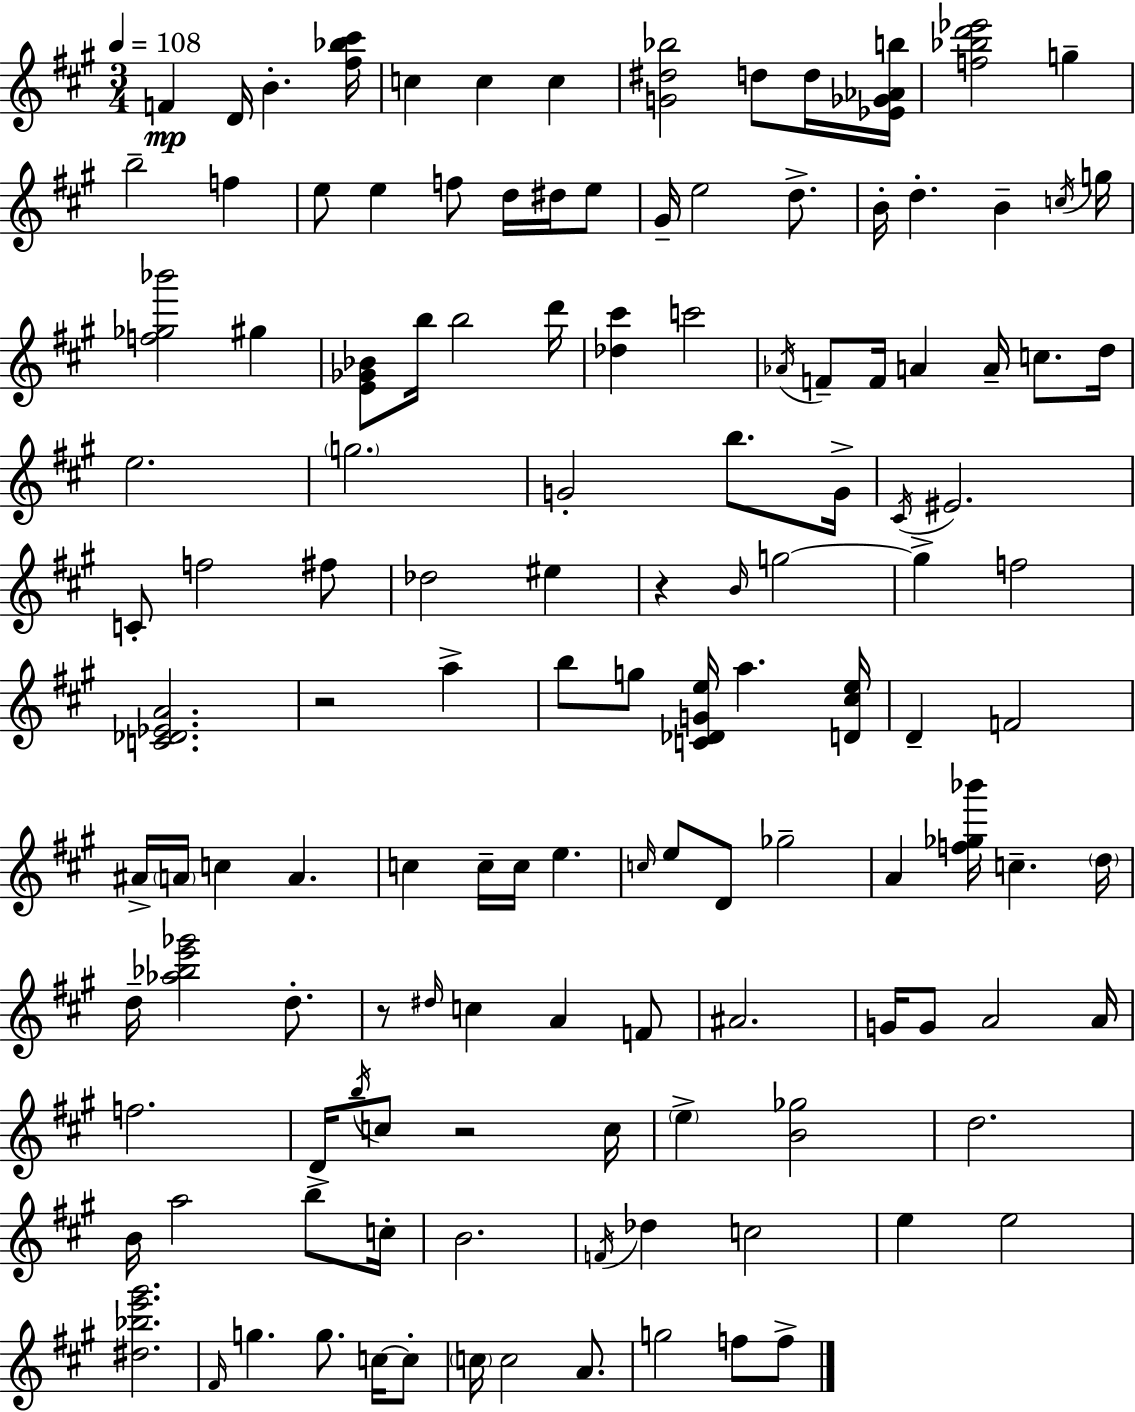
{
  \clef treble
  \numericTimeSignature
  \time 3/4
  \key a \major
  \tempo 4 = 108
  f'4\mp d'16 b'4.-. <fis'' bes'' cis'''>16 | c''4 c''4 c''4 | <g' dis'' bes''>2 d''8 d''16 <ees' ges' aes' b''>16 | <f'' bes'' d''' ees'''>2 g''4-- | \break b''2-- f''4 | e''8 e''4 f''8 d''16 dis''16 e''8 | gis'16-- e''2 d''8.-> | b'16-. d''4.-. b'4-- \acciaccatura { c''16 } g''16 | \break <f'' ges'' bes'''>2 gis''4 | <e' ges' bes'>8 b''16 b''2 d'''16 | <des'' cis'''>4 c'''2 | \acciaccatura { aes'16 } f'8-- f'16 a'4 a'16-- c''8. d''16 | \break e''2. | \parenthesize g''2. | g'2-. b''8. g'16-> | \acciaccatura { cis'16 } eis'2. | \break c'8-. f''2 fis''8 | des''2 eis''4 | r4 \grace { b'16 } g''2~ | g''4-> f''2 | \break <c' des' ees' a'>2. | r2 a''4-> | b''8 g''8 <c' des' g' e''>16 a''4. <d' cis'' e''>16 | d'4-- f'2 | \break ais'16-> \parenthesize a'16 c''4 a'4. | c''4 c''16-- c''16 e''4. | \grace { c''16 } e''8 d'8 ges''2-- | a'4 <f'' ges'' bes'''>16 c''4.-- \parenthesize d''16 | \break d''16-- <aes'' bes'' e''' ges'''>2 d''8.-. | r8 \grace { dis''16 } c''4 a'4 f'8 | ais'2. | g'16 g'8 a'2 a'16 | \break f''2. | d'16-> \acciaccatura { b''16 } c''8 r2 c''16 | \parenthesize e''4-> <b' ges''>2 | d''2. | \break b'16 a''2 b''8 c''16-. | b'2. | \acciaccatura { f'16 } des''4 c''2 | e''4 e''2 | \break <dis'' bes'' e''' gis'''>2. | \grace { fis'16 } g''4. g''8. c''16~ c''8-. | \parenthesize c''16 c''2 a'8. | g''2 f''8 f''8-> | \break \bar "|."
}